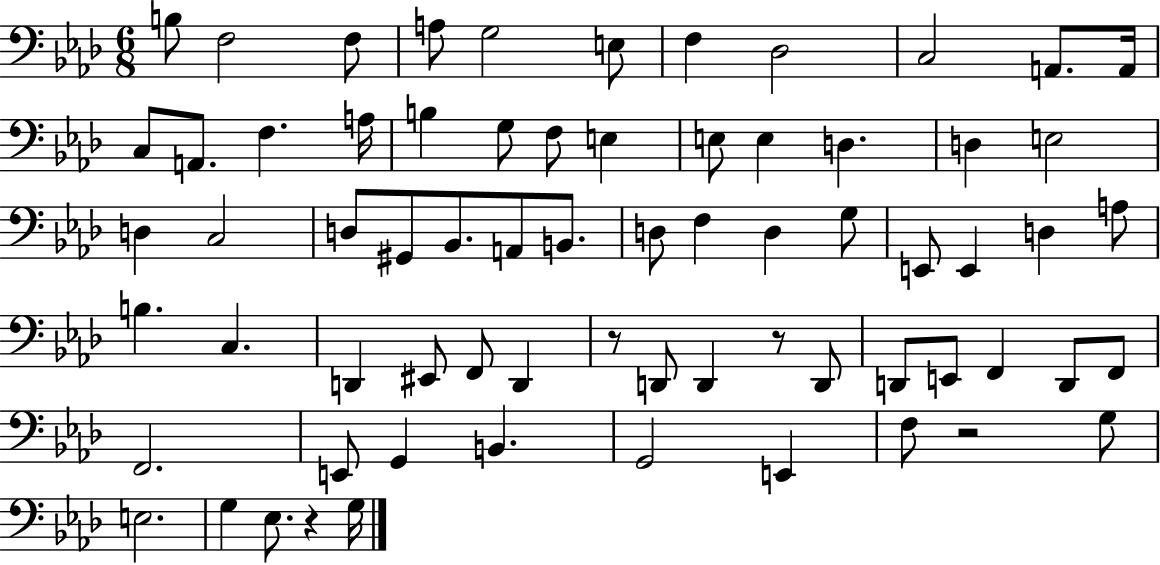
X:1
T:
M:6/8
L:1/8
K:Ab clef=bass
=B, F,4 F, | =A, G,4 =E, | F,2 D,4 | C,4 =A,,3/2 =A,,/2 |
C, =A,,3/2 F,3 =A,/2 | =B,2 G, F, =E,2 | =E, =E,2 =D,3 | =D,2 =E,4 |
=D,2 C,4 | =D, ^G,, B,,3/2 =A,, =B,,3/2 | =D, F,2 =D,2 G, | =E,, =E,,2 =D,2 =A, |
=B,3 C,3 | =D,,2 ^E,, F,, =D,,2 | z =D,, =D,,2 z =D,, | =D,, =E,, F,,2 =D,, F,, |
F,,6 | =E,, G,,2 =B,,3 | G,,4 =E,,2 | F, z4 G, |
=E,6 | G,2 E,3/2 z2 G,/2 |]